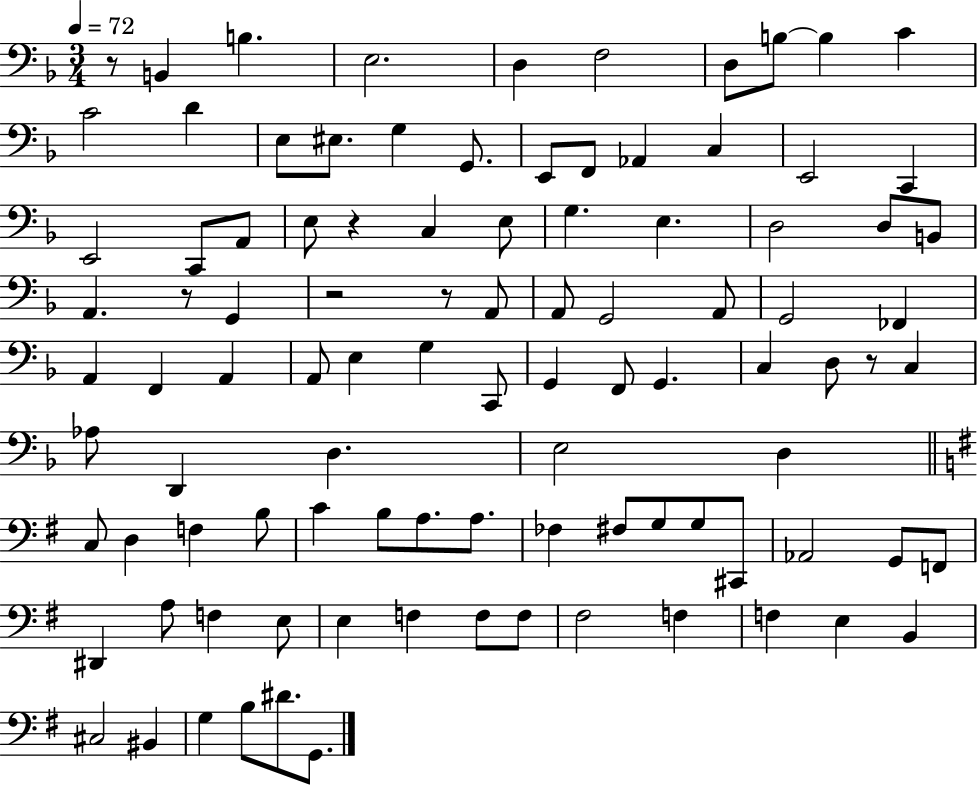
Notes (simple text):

R/e B2/q B3/q. E3/h. D3/q F3/h D3/e B3/e B3/q C4/q C4/h D4/q E3/e E#3/e. G3/q G2/e. E2/e F2/e Ab2/q C3/q E2/h C2/q E2/h C2/e A2/e E3/e R/q C3/q E3/e G3/q. E3/q. D3/h D3/e B2/e A2/q. R/e G2/q R/h R/e A2/e A2/e G2/h A2/e G2/h Fb2/q A2/q F2/q A2/q A2/e E3/q G3/q C2/e G2/q F2/e G2/q. C3/q D3/e R/e C3/q Ab3/e D2/q D3/q. E3/h D3/q C3/e D3/q F3/q B3/e C4/q B3/e A3/e. A3/e. Fb3/q F#3/e G3/e G3/e C#2/e Ab2/h G2/e F2/e D#2/q A3/e F3/q E3/e E3/q F3/q F3/e F3/e F#3/h F3/q F3/q E3/q B2/q C#3/h B#2/q G3/q B3/e D#4/e. G2/e.